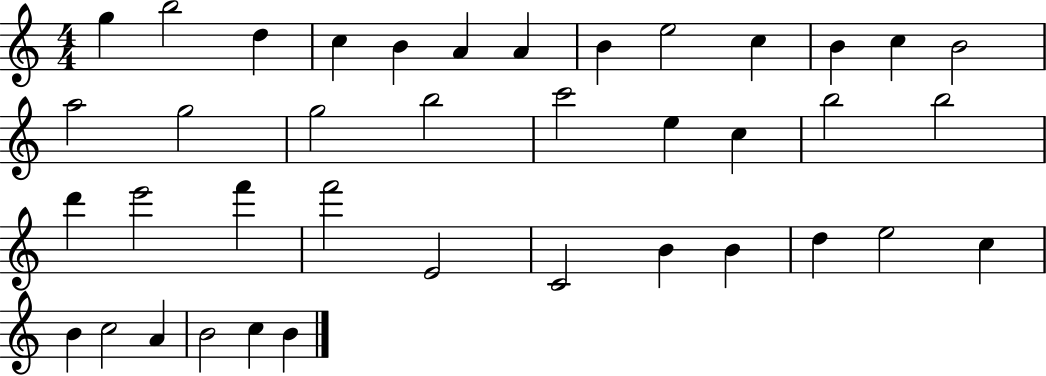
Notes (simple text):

G5/q B5/h D5/q C5/q B4/q A4/q A4/q B4/q E5/h C5/q B4/q C5/q B4/h A5/h G5/h G5/h B5/h C6/h E5/q C5/q B5/h B5/h D6/q E6/h F6/q F6/h E4/h C4/h B4/q B4/q D5/q E5/h C5/q B4/q C5/h A4/q B4/h C5/q B4/q